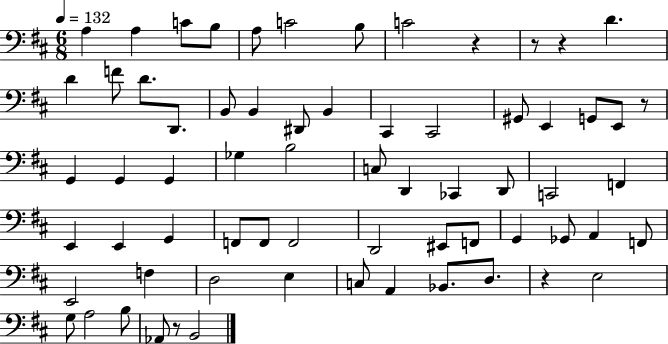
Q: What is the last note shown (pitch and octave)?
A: B2